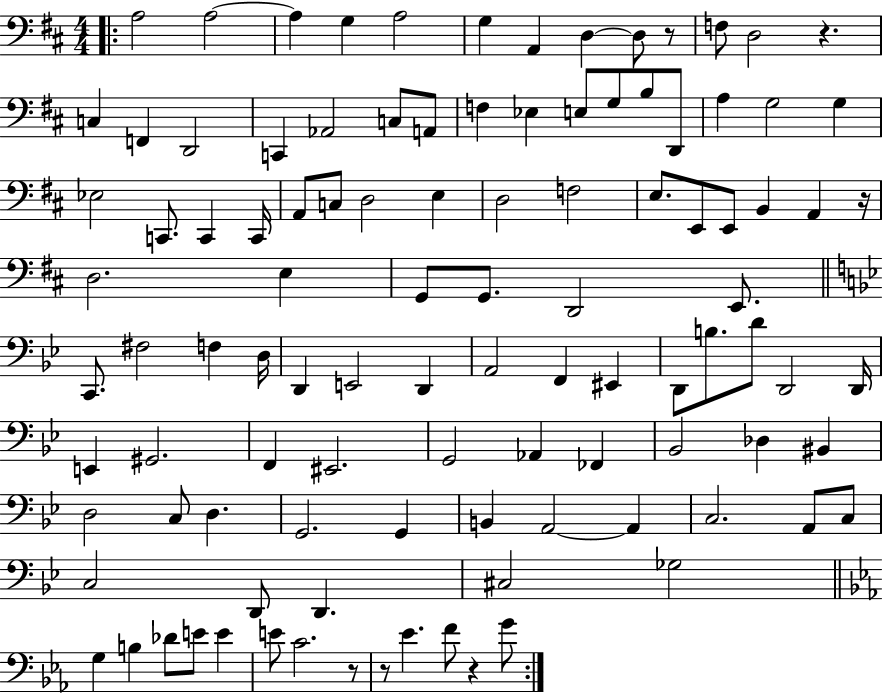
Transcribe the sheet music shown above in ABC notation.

X:1
T:
M:4/4
L:1/8
K:D clef=bass
|: A,4 A,4- | A,2 G,2 A,4 | G,2 A,,2 D,2- D, z | =F, D,4 z3 |
=C,2 =F,,2 D,,4 | =C,,2 _A,,4 =C, =A,, | =F,2 _E,2 =E, G, B, D,, | A,2 G,4 G,2 |
_E,4 =C,,3/2 =C,,2 =C,,/2 | A,, =C, D,4 E,2 | D,4 =F,4 | E,3/2 E,, E,, B,,2 A,,2 z/2 |
D,6 E,2 | G,, G,,3/2 D,,4 E,,3/2 ||
K:Gm clef=bass
C,,3/2 ^F,4 =F,2 D,/2 | D,,2 =E,,4 D,,2 | A,,4 F,,2 ^E,,2 | D,, =B,3/2 D D,,4 D,,/2 |
=E,,2 ^G,,6 | F,,2 ^E,,6 | G,,4 _A,,2 _F,,2 | B,,4 _D,2 ^B,,2 |
D,4 C, D,3 | G,,6 G,,2 | =B,,2 A,,4- A,,2 | C,6 A,, C, |
C,4 D,, D,,3 | ^C,4 _G,4 ||
K:Cm clef=bass
G,2 =B,2 _D =E =E2 | =E C6 z | z E3 F z2 G :|